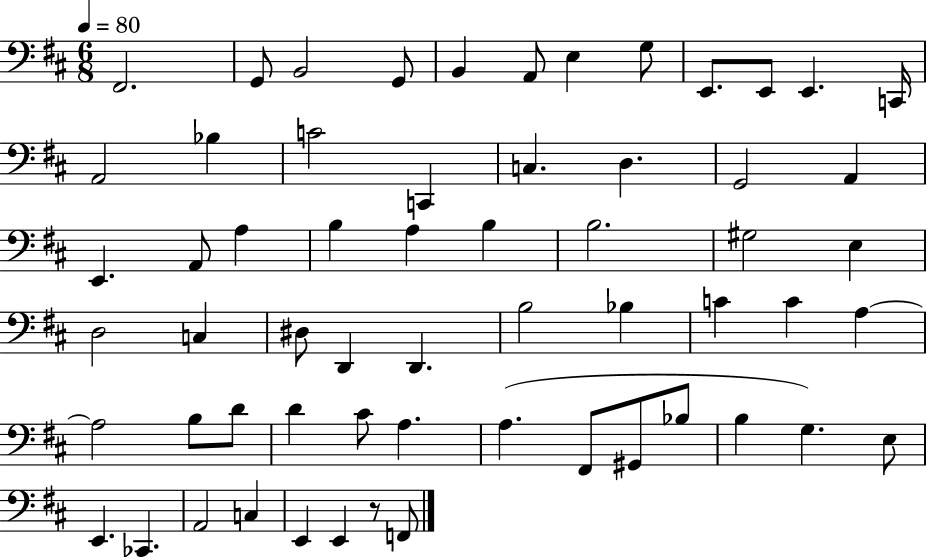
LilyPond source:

{
  \clef bass
  \numericTimeSignature
  \time 6/8
  \key d \major
  \tempo 4 = 80
  fis,2. | g,8 b,2 g,8 | b,4 a,8 e4 g8 | e,8. e,8 e,4. c,16 | \break a,2 bes4 | c'2 c,4 | c4. d4. | g,2 a,4 | \break e,4. a,8 a4 | b4 a4 b4 | b2. | gis2 e4 | \break d2 c4 | dis8 d,4 d,4. | b2 bes4 | c'4 c'4 a4~ | \break a2 b8 d'8 | d'4 cis'8 a4. | a4.( fis,8 gis,8 bes8 | b4 g4.) e8 | \break e,4. ces,4. | a,2 c4 | e,4 e,4 r8 f,8 | \bar "|."
}